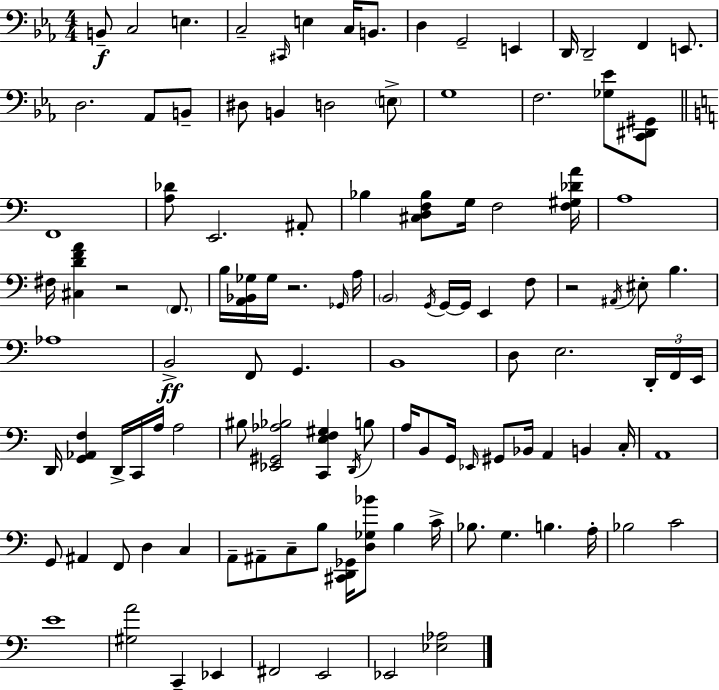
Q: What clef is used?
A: bass